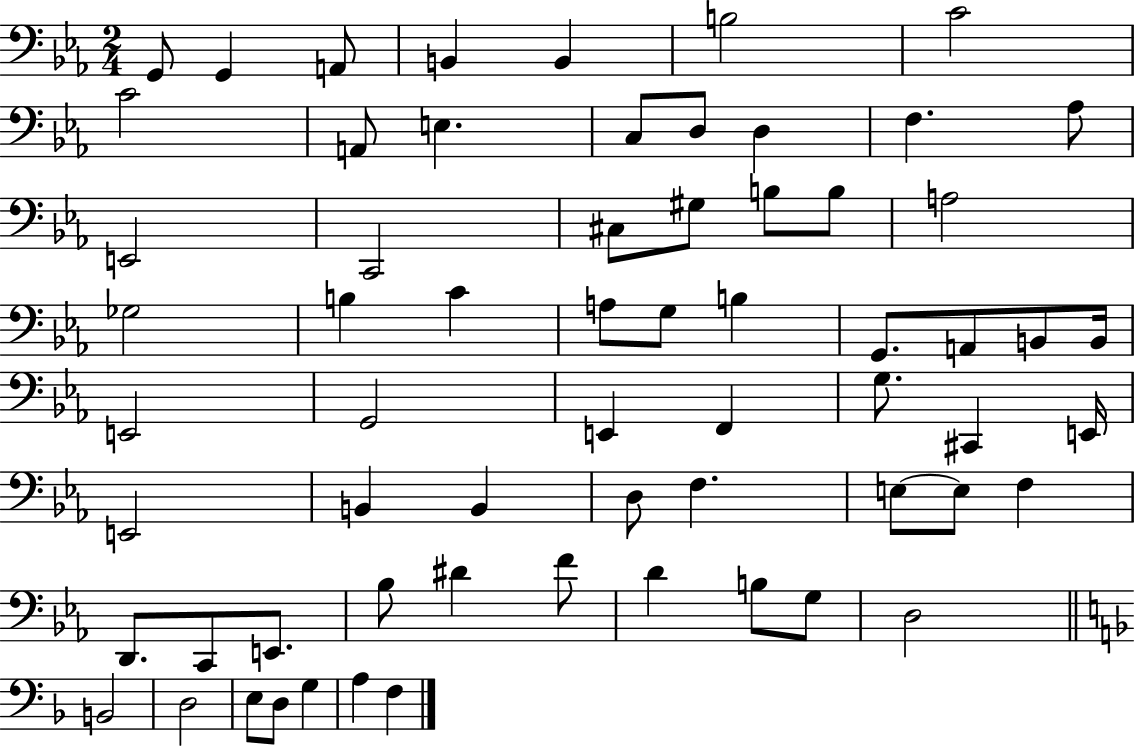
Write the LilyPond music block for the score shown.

{
  \clef bass
  \numericTimeSignature
  \time 2/4
  \key ees \major
  g,8 g,4 a,8 | b,4 b,4 | b2 | c'2 | \break c'2 | a,8 e4. | c8 d8 d4 | f4. aes8 | \break e,2 | c,2 | cis8 gis8 b8 b8 | a2 | \break ges2 | b4 c'4 | a8 g8 b4 | g,8. a,8 b,8 b,16 | \break e,2 | g,2 | e,4 f,4 | g8. cis,4 e,16 | \break e,2 | b,4 b,4 | d8 f4. | e8~ e8 f4 | \break d,8. c,8 e,8. | bes8 dis'4 f'8 | d'4 b8 g8 | d2 | \break \bar "||" \break \key d \minor b,2 | d2 | e8 d8 g4 | a4 f4 | \break \bar "|."
}